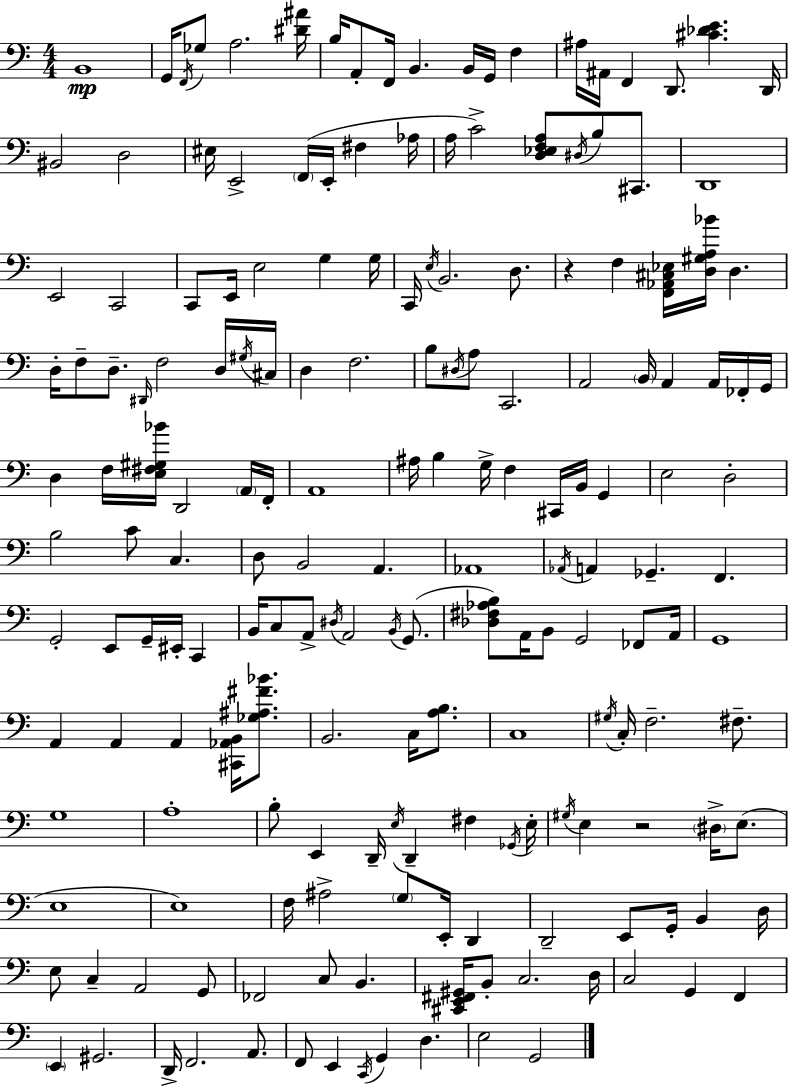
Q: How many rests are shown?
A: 2